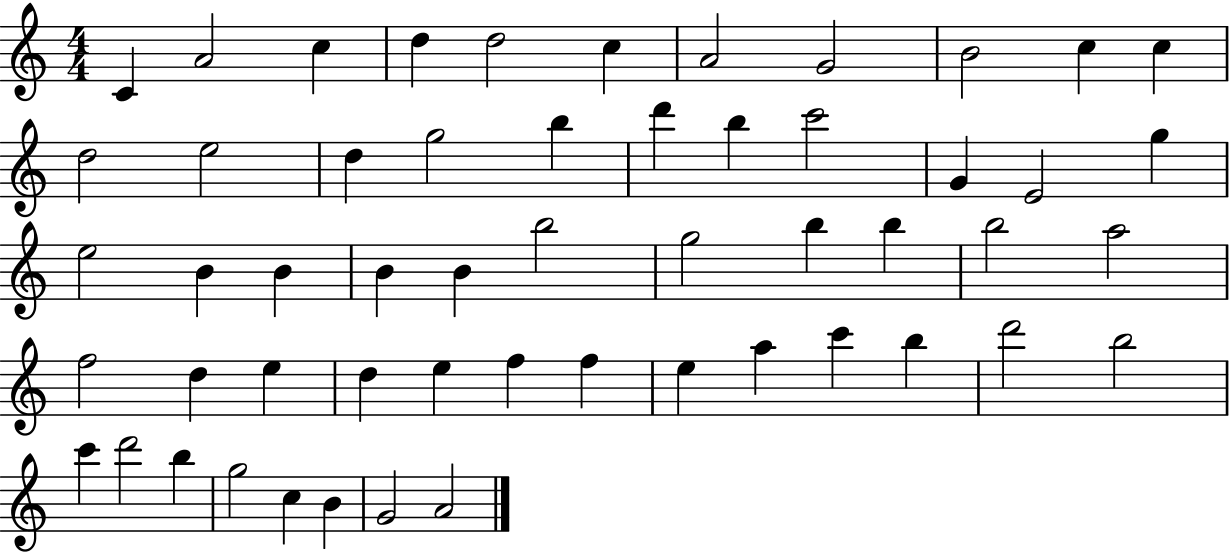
X:1
T:
M:4/4
L:1/8
K:C
C2 A4 c2 | d2 d4 c2 | A4 G4 | B4 c2 c2 |
d4 e4 | d2 g4 b2 | d'2 b2 c'4 | G2 E4 g2 |
e4 B2 B2 | B2 B2 b4 | g4 b2 b2 | b4 a4 |
f4 d2 e2 | d2 e2 f2 f2 | e2 a2 c'2 b2 | d'4 b4 |
c'2 d'4 b2 | g4 c2 B2 | G4 A4 |]